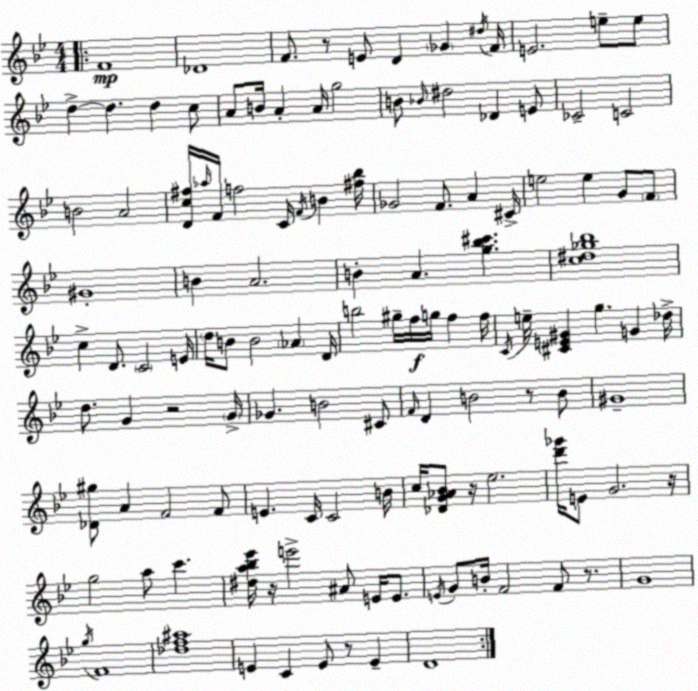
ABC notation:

X:1
T:
M:4/4
L:1/8
K:Gm
|: !mp!F8 | _D8 | F3/2 z =E D2 _G2 {/^d/2} F/2 | =E6 !tenuto!=e =e |
!accent!d2- d3 d2 c | A =B/2 .A2 A/2 g4 | =B {_B/2} ^d4 _D2 =E | !tenuto!_C4 =C4 |
=B4 A4 | [Dc^f]/2 {_a/2} =F/2 =f4 C/2 {/=F/2} =B2 [^f_b]/2 | _G4 F3/2 A2 !accent!^C/2 | =e4 =e2 G F |
.^G8 | =B2 A6 | .=B2 A3 [g_b^c']3 | [c^d_gb]8 |
!accent!c2 D3/2 C4 =E/2 | d/2 =B =B4 _A2 D/2 | =b4 !tenuto!^g/2 !f!f/2 =g/2 f2 f/2 | {/C/2} !tenuto!=e/2 [^C=E^G]2 =g3 =G2 !accent!_d/2 |
d3/2 G2 z4 !accent!G/2 | _G3 =B4 ^C | {F/2} D2 =B4 z =B | !tenuto!^G8 |
[_D^g] A2 F4 F | =E3 C/2 C4 =B/2 | c/2 [_DG_AB] z/2 e6 | [d'_g']/2 =E =G6 z/2 |
g4 a c'3 | [^dabe']/2 z/2 !accent!=e'4 ^A =E/2 =E3/2 | {/=E/2} G .=B/2 F4 F z3/2 | G8 |
{/g/2} F8 | [_df^a]8 | =E2 C2 =E z !tenuto!=E2 | D8 :|